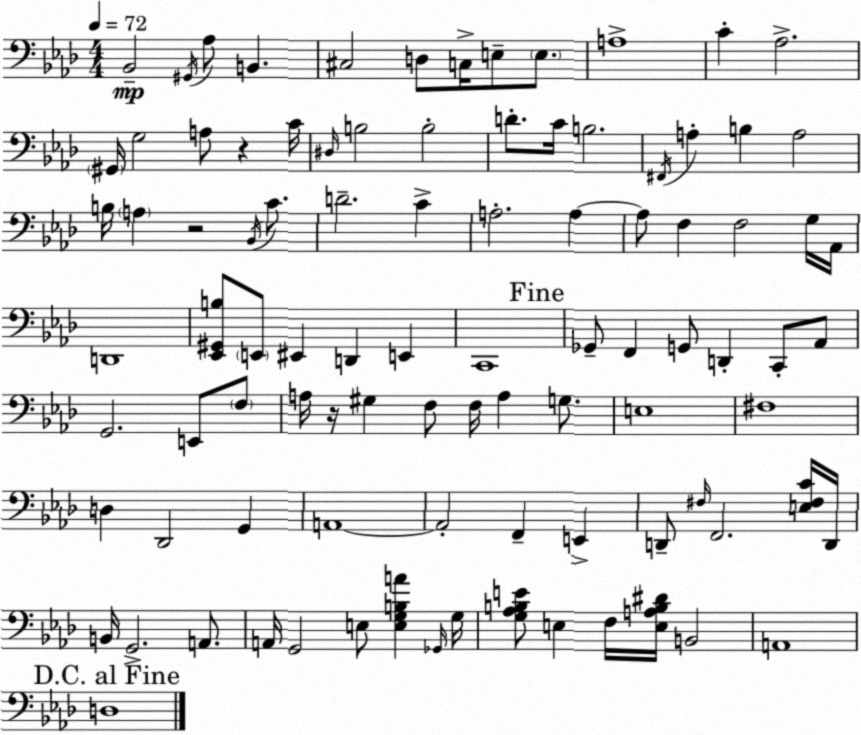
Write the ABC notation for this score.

X:1
T:
M:4/4
L:1/8
Q:1/4=72
K:Fm clef=bass
!mp!!tenuto!B,,4 {/^G,,/2} A, =B,,3 | ^C,4 =D, !accent!=C,/2 !tenuto!=E, =E,3/2 | !accent!=A,8 | .C2 !accent!A,6 |
^G,,/2 =G,4 =A, z2 C/2 | {^D,/2} =B,4 .=B,4 | .=D3/2 C/2 =B,6 | {/^F,,/2} .=A,2 =B,2 =A,4 |
=B,/2 =A,2 z4 {/_B,,/2} C3/2 | !tenuto!=D6 !accent!C2 | .=A,6 =A,2- | =A, F,2 F,4 G,/2 _A,,/2 |
=D,,8 | [E,,^G,,=B,] =E,, ^E,,2 =D,,2 =E,,2 | C,,8 "^Fine"| !tenuto!_G,, F,,2 =G,, .=D,,2 .C,, A,, |
G,,6 =E,, F, | =A,/2 z/2 ^G,2 F, F,/2 =A,2 =G,3/2 | =E,8 | ^F,8 |
=D,2 _D,,4 G,,2 | =A,,8- | .=A,,4 !tenuto!F,,2 !accent!=E,,2 | !tenuto!=D,, {^F,/2} =F,,6 [=E,^F,C]/2 =D,,/2 |
=B,,/2 !accent!G,,6 =A,,3/2 | =A,,/2 G,,4 =E, [=E,G,=B,=A]2 {_G,,/2} =G,/2 | [G,A,=B,=E] =E,2 F,/2 [=E,=A,=B,^D]/2 =B,,4 | =A,,8 |
=D,8 "^D.C. al Fine"|]